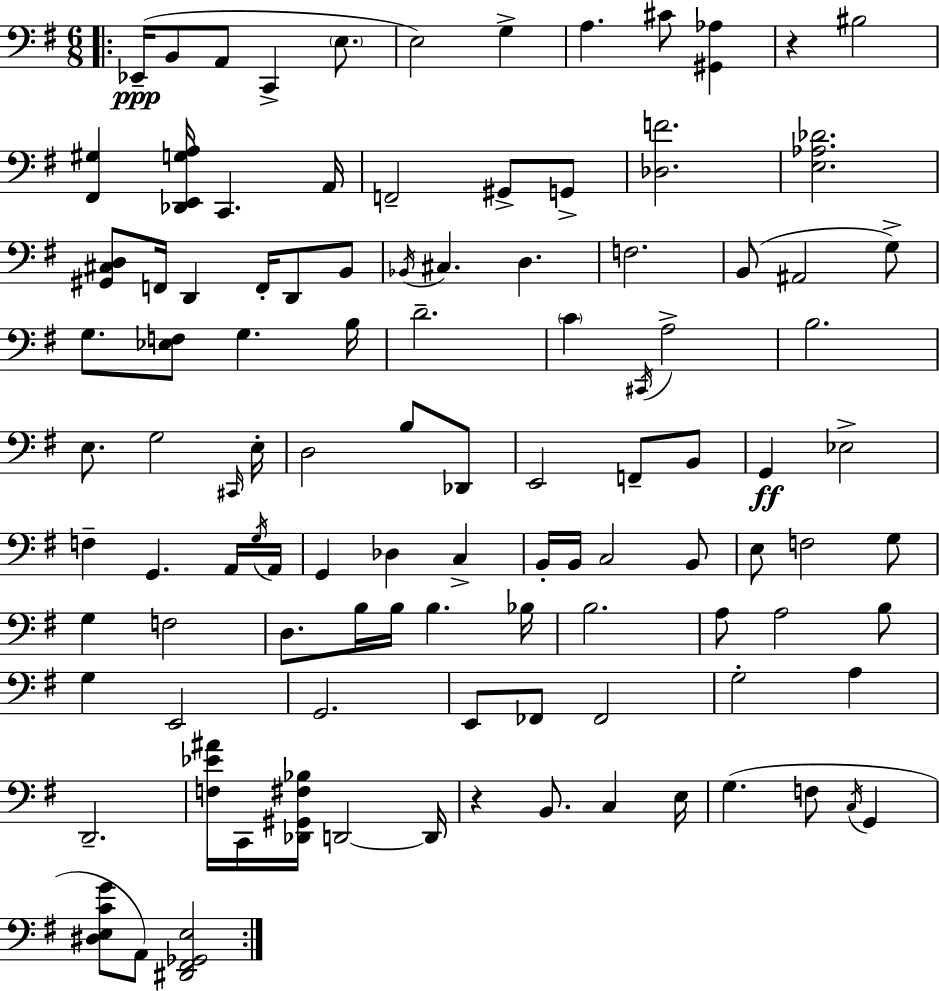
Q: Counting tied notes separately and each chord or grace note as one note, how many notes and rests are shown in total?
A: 106